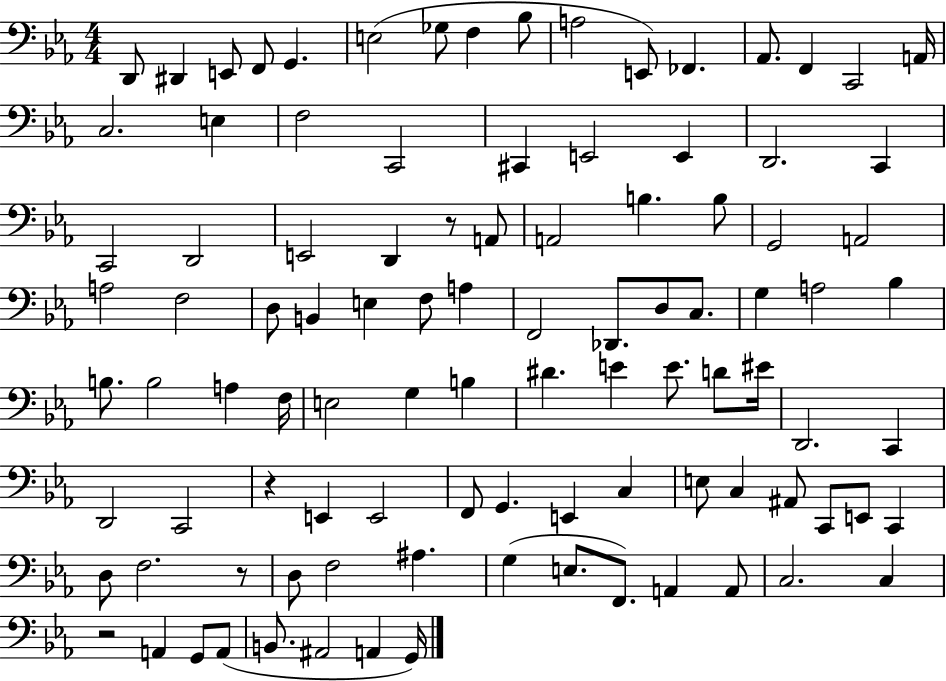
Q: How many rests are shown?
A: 4